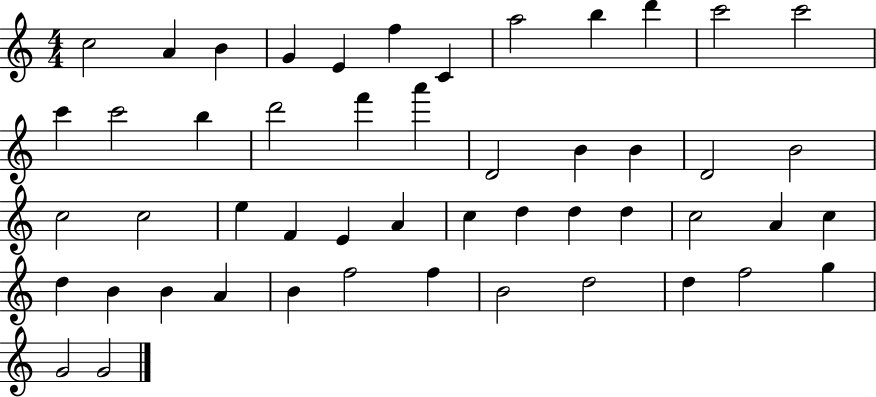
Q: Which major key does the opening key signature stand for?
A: C major